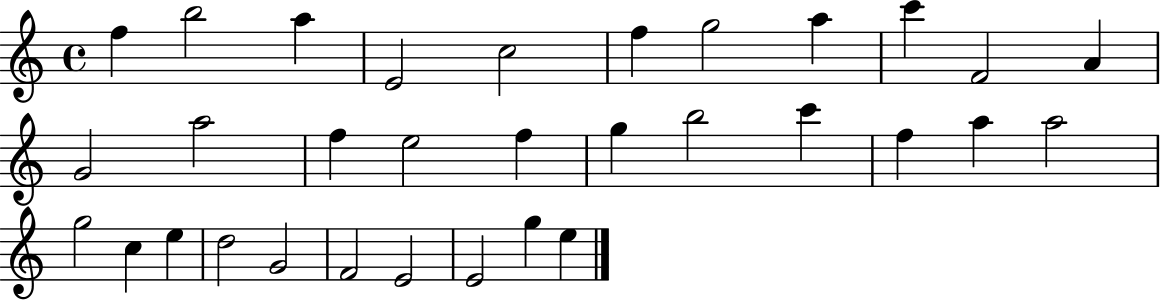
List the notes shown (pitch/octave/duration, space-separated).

F5/q B5/h A5/q E4/h C5/h F5/q G5/h A5/q C6/q F4/h A4/q G4/h A5/h F5/q E5/h F5/q G5/q B5/h C6/q F5/q A5/q A5/h G5/h C5/q E5/q D5/h G4/h F4/h E4/h E4/h G5/q E5/q